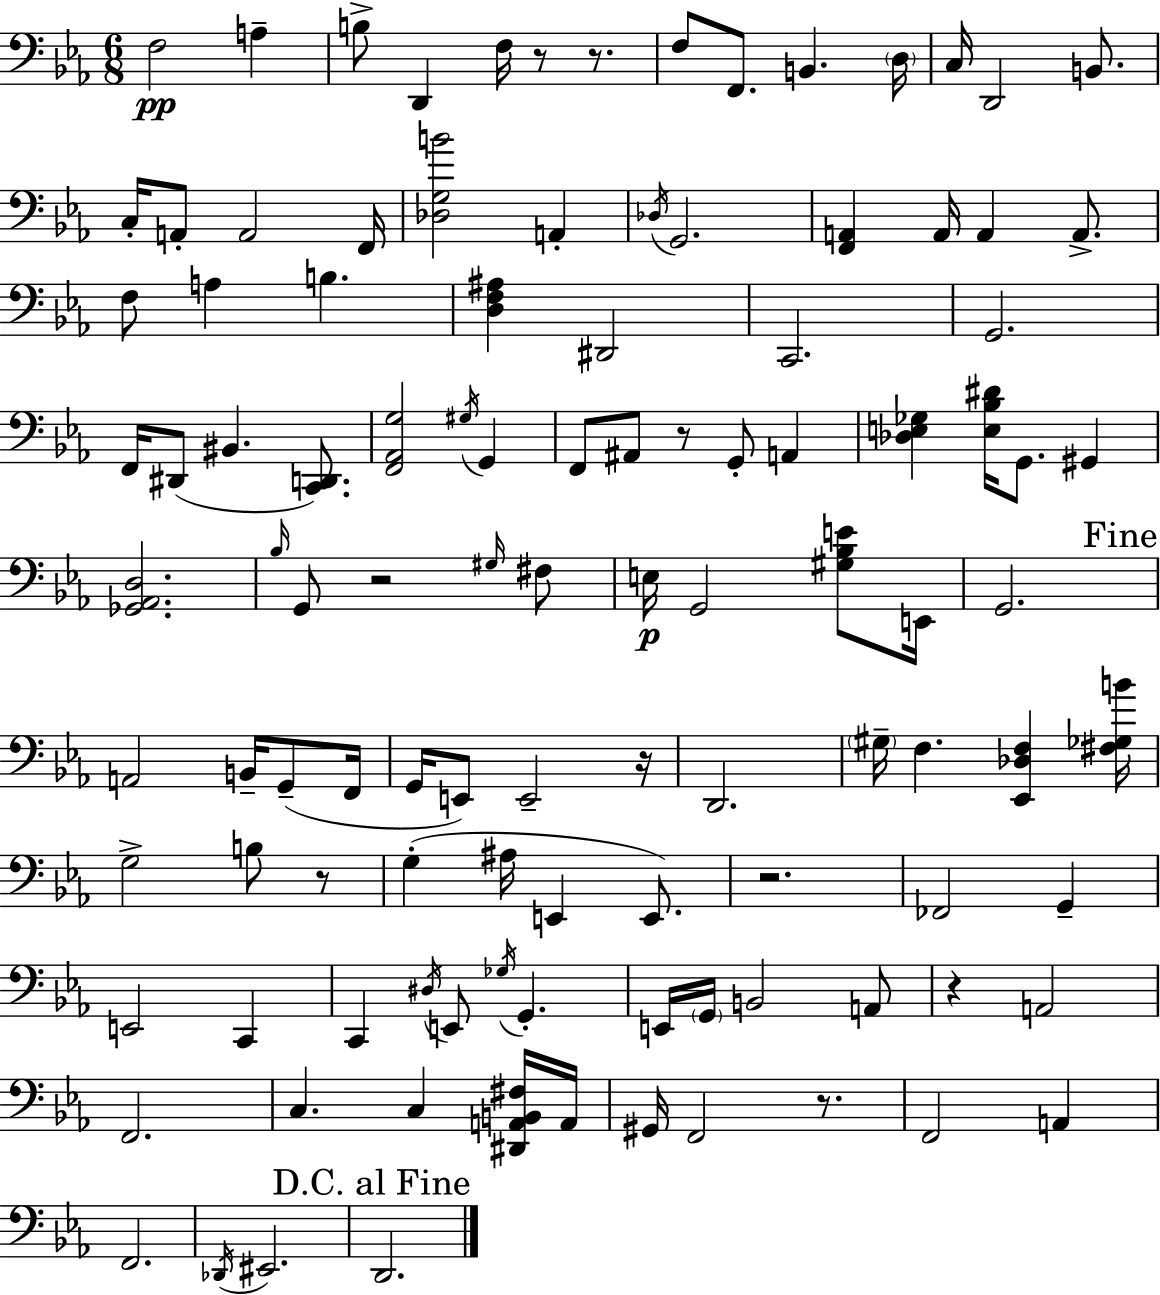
F3/h A3/q B3/e D2/q F3/s R/e R/e. F3/e F2/e. B2/q. D3/s C3/s D2/h B2/e. C3/s A2/e A2/h F2/s [Db3,G3,B4]/h A2/q {Db3/s} G2/h. [F2,A2]/q A2/s A2/q A2/e. F3/e A3/q B3/q. [D3,F3,A#3]/q D#2/h C2/h. G2/h. F2/s D#2/e B#2/q. [C2,D2]/e. [F2,Ab2,G3]/h {G#3/s} G2/q F2/e A#2/e R/e G2/e A2/q [Db3,E3,Gb3]/q [E3,Bb3,D#4]/s G2/e. G#2/q [Gb2,Ab2,D3]/h. {Bb3/s} G2/e R/h {G#3/s} F#3/e E3/s G2/h [G#3,Bb3,E4]/e E2/s G2/h. A2/h B2/s G2/e F2/s G2/s E2/e E2/h R/s D2/h. G#3/s F3/q. [Eb2,Db3,F3]/q [F#3,Gb3,B4]/s G3/h B3/e R/e G3/q A#3/s E2/q E2/e. R/h. Fb2/h G2/q E2/h C2/q C2/q {D#3/s} E2/e {Gb3/s} G2/q. E2/s G2/s B2/h A2/e R/q A2/h F2/h. C3/q. C3/q [D#2,A2,B2,F#3]/s A2/s G#2/s F2/h R/e. F2/h A2/q F2/h. {Db2/s} E#2/h. D2/h.